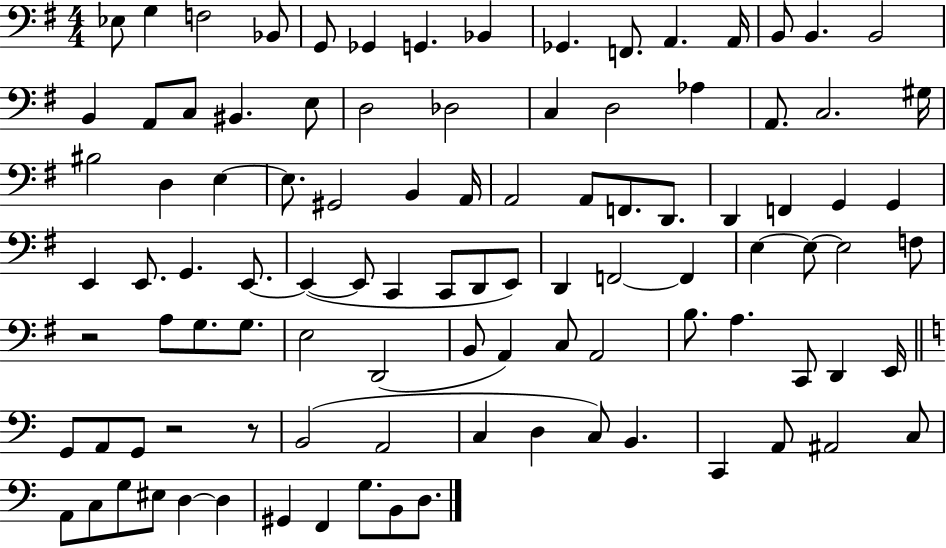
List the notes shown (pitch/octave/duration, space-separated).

Eb3/e G3/q F3/h Bb2/e G2/e Gb2/q G2/q. Bb2/q Gb2/q. F2/e. A2/q. A2/s B2/e B2/q. B2/h B2/q A2/e C3/e B#2/q. E3/e D3/h Db3/h C3/q D3/h Ab3/q A2/e. C3/h. G#3/s B#3/h D3/q E3/q E3/e. G#2/h B2/q A2/s A2/h A2/e F2/e. D2/e. D2/q F2/q G2/q G2/q E2/q E2/e. G2/q. E2/e. E2/q E2/e C2/q C2/e D2/e E2/e D2/q F2/h F2/q E3/q E3/e E3/h F3/e R/h A3/e G3/e. G3/e. E3/h D2/h B2/e A2/q C3/e A2/h B3/e. A3/q. C2/e D2/q E2/s G2/e A2/e G2/e R/h R/e B2/h A2/h C3/q D3/q C3/e B2/q. C2/q A2/e A#2/h C3/e A2/e C3/e G3/e E#3/e D3/q D3/q G#2/q F2/q G3/e. B2/e D3/e.